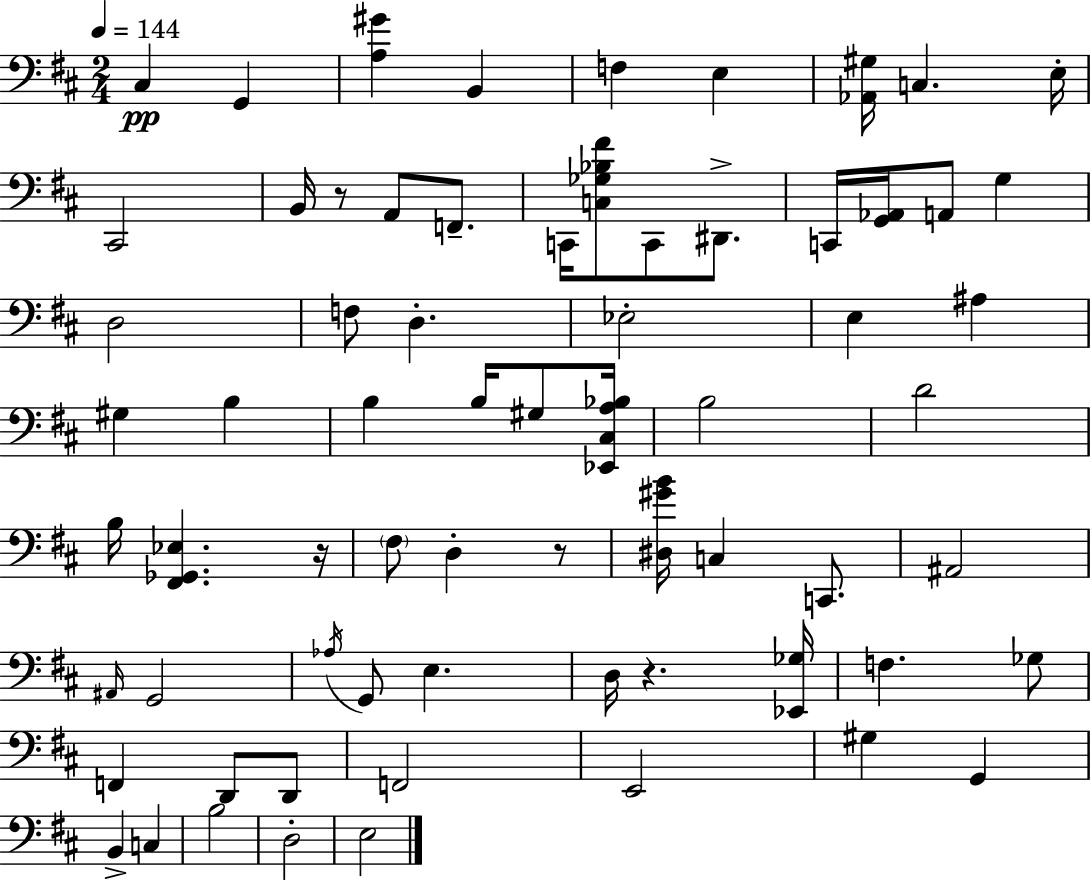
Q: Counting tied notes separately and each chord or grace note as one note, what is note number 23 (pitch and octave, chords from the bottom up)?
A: F3